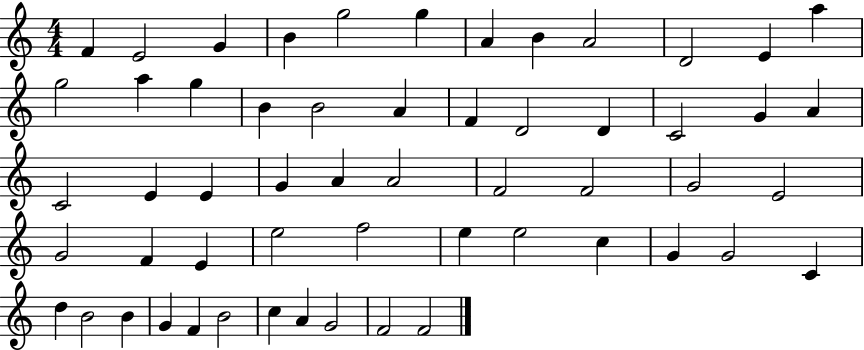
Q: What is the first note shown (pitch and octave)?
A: F4